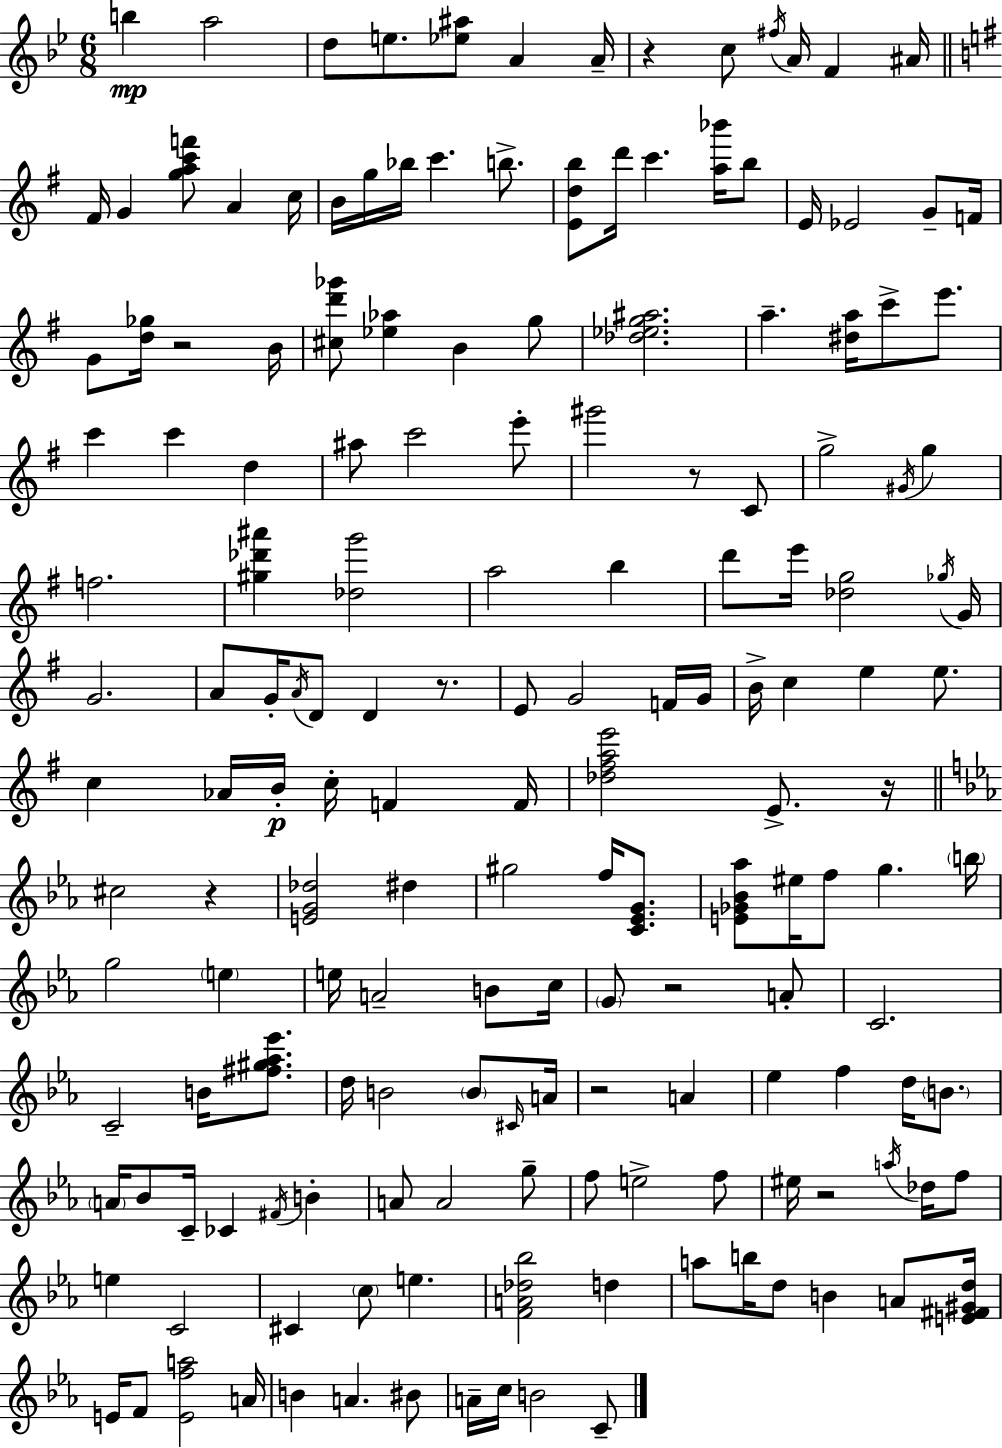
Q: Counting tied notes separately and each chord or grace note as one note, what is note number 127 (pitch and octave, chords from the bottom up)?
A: A4